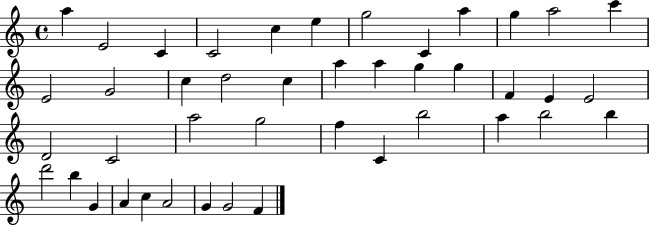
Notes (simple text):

A5/q E4/h C4/q C4/h C5/q E5/q G5/h C4/q A5/q G5/q A5/h C6/q E4/h G4/h C5/q D5/h C5/q A5/q A5/q G5/q G5/q F4/q E4/q E4/h D4/h C4/h A5/h G5/h F5/q C4/q B5/h A5/q B5/h B5/q D6/h B5/q G4/q A4/q C5/q A4/h G4/q G4/h F4/q